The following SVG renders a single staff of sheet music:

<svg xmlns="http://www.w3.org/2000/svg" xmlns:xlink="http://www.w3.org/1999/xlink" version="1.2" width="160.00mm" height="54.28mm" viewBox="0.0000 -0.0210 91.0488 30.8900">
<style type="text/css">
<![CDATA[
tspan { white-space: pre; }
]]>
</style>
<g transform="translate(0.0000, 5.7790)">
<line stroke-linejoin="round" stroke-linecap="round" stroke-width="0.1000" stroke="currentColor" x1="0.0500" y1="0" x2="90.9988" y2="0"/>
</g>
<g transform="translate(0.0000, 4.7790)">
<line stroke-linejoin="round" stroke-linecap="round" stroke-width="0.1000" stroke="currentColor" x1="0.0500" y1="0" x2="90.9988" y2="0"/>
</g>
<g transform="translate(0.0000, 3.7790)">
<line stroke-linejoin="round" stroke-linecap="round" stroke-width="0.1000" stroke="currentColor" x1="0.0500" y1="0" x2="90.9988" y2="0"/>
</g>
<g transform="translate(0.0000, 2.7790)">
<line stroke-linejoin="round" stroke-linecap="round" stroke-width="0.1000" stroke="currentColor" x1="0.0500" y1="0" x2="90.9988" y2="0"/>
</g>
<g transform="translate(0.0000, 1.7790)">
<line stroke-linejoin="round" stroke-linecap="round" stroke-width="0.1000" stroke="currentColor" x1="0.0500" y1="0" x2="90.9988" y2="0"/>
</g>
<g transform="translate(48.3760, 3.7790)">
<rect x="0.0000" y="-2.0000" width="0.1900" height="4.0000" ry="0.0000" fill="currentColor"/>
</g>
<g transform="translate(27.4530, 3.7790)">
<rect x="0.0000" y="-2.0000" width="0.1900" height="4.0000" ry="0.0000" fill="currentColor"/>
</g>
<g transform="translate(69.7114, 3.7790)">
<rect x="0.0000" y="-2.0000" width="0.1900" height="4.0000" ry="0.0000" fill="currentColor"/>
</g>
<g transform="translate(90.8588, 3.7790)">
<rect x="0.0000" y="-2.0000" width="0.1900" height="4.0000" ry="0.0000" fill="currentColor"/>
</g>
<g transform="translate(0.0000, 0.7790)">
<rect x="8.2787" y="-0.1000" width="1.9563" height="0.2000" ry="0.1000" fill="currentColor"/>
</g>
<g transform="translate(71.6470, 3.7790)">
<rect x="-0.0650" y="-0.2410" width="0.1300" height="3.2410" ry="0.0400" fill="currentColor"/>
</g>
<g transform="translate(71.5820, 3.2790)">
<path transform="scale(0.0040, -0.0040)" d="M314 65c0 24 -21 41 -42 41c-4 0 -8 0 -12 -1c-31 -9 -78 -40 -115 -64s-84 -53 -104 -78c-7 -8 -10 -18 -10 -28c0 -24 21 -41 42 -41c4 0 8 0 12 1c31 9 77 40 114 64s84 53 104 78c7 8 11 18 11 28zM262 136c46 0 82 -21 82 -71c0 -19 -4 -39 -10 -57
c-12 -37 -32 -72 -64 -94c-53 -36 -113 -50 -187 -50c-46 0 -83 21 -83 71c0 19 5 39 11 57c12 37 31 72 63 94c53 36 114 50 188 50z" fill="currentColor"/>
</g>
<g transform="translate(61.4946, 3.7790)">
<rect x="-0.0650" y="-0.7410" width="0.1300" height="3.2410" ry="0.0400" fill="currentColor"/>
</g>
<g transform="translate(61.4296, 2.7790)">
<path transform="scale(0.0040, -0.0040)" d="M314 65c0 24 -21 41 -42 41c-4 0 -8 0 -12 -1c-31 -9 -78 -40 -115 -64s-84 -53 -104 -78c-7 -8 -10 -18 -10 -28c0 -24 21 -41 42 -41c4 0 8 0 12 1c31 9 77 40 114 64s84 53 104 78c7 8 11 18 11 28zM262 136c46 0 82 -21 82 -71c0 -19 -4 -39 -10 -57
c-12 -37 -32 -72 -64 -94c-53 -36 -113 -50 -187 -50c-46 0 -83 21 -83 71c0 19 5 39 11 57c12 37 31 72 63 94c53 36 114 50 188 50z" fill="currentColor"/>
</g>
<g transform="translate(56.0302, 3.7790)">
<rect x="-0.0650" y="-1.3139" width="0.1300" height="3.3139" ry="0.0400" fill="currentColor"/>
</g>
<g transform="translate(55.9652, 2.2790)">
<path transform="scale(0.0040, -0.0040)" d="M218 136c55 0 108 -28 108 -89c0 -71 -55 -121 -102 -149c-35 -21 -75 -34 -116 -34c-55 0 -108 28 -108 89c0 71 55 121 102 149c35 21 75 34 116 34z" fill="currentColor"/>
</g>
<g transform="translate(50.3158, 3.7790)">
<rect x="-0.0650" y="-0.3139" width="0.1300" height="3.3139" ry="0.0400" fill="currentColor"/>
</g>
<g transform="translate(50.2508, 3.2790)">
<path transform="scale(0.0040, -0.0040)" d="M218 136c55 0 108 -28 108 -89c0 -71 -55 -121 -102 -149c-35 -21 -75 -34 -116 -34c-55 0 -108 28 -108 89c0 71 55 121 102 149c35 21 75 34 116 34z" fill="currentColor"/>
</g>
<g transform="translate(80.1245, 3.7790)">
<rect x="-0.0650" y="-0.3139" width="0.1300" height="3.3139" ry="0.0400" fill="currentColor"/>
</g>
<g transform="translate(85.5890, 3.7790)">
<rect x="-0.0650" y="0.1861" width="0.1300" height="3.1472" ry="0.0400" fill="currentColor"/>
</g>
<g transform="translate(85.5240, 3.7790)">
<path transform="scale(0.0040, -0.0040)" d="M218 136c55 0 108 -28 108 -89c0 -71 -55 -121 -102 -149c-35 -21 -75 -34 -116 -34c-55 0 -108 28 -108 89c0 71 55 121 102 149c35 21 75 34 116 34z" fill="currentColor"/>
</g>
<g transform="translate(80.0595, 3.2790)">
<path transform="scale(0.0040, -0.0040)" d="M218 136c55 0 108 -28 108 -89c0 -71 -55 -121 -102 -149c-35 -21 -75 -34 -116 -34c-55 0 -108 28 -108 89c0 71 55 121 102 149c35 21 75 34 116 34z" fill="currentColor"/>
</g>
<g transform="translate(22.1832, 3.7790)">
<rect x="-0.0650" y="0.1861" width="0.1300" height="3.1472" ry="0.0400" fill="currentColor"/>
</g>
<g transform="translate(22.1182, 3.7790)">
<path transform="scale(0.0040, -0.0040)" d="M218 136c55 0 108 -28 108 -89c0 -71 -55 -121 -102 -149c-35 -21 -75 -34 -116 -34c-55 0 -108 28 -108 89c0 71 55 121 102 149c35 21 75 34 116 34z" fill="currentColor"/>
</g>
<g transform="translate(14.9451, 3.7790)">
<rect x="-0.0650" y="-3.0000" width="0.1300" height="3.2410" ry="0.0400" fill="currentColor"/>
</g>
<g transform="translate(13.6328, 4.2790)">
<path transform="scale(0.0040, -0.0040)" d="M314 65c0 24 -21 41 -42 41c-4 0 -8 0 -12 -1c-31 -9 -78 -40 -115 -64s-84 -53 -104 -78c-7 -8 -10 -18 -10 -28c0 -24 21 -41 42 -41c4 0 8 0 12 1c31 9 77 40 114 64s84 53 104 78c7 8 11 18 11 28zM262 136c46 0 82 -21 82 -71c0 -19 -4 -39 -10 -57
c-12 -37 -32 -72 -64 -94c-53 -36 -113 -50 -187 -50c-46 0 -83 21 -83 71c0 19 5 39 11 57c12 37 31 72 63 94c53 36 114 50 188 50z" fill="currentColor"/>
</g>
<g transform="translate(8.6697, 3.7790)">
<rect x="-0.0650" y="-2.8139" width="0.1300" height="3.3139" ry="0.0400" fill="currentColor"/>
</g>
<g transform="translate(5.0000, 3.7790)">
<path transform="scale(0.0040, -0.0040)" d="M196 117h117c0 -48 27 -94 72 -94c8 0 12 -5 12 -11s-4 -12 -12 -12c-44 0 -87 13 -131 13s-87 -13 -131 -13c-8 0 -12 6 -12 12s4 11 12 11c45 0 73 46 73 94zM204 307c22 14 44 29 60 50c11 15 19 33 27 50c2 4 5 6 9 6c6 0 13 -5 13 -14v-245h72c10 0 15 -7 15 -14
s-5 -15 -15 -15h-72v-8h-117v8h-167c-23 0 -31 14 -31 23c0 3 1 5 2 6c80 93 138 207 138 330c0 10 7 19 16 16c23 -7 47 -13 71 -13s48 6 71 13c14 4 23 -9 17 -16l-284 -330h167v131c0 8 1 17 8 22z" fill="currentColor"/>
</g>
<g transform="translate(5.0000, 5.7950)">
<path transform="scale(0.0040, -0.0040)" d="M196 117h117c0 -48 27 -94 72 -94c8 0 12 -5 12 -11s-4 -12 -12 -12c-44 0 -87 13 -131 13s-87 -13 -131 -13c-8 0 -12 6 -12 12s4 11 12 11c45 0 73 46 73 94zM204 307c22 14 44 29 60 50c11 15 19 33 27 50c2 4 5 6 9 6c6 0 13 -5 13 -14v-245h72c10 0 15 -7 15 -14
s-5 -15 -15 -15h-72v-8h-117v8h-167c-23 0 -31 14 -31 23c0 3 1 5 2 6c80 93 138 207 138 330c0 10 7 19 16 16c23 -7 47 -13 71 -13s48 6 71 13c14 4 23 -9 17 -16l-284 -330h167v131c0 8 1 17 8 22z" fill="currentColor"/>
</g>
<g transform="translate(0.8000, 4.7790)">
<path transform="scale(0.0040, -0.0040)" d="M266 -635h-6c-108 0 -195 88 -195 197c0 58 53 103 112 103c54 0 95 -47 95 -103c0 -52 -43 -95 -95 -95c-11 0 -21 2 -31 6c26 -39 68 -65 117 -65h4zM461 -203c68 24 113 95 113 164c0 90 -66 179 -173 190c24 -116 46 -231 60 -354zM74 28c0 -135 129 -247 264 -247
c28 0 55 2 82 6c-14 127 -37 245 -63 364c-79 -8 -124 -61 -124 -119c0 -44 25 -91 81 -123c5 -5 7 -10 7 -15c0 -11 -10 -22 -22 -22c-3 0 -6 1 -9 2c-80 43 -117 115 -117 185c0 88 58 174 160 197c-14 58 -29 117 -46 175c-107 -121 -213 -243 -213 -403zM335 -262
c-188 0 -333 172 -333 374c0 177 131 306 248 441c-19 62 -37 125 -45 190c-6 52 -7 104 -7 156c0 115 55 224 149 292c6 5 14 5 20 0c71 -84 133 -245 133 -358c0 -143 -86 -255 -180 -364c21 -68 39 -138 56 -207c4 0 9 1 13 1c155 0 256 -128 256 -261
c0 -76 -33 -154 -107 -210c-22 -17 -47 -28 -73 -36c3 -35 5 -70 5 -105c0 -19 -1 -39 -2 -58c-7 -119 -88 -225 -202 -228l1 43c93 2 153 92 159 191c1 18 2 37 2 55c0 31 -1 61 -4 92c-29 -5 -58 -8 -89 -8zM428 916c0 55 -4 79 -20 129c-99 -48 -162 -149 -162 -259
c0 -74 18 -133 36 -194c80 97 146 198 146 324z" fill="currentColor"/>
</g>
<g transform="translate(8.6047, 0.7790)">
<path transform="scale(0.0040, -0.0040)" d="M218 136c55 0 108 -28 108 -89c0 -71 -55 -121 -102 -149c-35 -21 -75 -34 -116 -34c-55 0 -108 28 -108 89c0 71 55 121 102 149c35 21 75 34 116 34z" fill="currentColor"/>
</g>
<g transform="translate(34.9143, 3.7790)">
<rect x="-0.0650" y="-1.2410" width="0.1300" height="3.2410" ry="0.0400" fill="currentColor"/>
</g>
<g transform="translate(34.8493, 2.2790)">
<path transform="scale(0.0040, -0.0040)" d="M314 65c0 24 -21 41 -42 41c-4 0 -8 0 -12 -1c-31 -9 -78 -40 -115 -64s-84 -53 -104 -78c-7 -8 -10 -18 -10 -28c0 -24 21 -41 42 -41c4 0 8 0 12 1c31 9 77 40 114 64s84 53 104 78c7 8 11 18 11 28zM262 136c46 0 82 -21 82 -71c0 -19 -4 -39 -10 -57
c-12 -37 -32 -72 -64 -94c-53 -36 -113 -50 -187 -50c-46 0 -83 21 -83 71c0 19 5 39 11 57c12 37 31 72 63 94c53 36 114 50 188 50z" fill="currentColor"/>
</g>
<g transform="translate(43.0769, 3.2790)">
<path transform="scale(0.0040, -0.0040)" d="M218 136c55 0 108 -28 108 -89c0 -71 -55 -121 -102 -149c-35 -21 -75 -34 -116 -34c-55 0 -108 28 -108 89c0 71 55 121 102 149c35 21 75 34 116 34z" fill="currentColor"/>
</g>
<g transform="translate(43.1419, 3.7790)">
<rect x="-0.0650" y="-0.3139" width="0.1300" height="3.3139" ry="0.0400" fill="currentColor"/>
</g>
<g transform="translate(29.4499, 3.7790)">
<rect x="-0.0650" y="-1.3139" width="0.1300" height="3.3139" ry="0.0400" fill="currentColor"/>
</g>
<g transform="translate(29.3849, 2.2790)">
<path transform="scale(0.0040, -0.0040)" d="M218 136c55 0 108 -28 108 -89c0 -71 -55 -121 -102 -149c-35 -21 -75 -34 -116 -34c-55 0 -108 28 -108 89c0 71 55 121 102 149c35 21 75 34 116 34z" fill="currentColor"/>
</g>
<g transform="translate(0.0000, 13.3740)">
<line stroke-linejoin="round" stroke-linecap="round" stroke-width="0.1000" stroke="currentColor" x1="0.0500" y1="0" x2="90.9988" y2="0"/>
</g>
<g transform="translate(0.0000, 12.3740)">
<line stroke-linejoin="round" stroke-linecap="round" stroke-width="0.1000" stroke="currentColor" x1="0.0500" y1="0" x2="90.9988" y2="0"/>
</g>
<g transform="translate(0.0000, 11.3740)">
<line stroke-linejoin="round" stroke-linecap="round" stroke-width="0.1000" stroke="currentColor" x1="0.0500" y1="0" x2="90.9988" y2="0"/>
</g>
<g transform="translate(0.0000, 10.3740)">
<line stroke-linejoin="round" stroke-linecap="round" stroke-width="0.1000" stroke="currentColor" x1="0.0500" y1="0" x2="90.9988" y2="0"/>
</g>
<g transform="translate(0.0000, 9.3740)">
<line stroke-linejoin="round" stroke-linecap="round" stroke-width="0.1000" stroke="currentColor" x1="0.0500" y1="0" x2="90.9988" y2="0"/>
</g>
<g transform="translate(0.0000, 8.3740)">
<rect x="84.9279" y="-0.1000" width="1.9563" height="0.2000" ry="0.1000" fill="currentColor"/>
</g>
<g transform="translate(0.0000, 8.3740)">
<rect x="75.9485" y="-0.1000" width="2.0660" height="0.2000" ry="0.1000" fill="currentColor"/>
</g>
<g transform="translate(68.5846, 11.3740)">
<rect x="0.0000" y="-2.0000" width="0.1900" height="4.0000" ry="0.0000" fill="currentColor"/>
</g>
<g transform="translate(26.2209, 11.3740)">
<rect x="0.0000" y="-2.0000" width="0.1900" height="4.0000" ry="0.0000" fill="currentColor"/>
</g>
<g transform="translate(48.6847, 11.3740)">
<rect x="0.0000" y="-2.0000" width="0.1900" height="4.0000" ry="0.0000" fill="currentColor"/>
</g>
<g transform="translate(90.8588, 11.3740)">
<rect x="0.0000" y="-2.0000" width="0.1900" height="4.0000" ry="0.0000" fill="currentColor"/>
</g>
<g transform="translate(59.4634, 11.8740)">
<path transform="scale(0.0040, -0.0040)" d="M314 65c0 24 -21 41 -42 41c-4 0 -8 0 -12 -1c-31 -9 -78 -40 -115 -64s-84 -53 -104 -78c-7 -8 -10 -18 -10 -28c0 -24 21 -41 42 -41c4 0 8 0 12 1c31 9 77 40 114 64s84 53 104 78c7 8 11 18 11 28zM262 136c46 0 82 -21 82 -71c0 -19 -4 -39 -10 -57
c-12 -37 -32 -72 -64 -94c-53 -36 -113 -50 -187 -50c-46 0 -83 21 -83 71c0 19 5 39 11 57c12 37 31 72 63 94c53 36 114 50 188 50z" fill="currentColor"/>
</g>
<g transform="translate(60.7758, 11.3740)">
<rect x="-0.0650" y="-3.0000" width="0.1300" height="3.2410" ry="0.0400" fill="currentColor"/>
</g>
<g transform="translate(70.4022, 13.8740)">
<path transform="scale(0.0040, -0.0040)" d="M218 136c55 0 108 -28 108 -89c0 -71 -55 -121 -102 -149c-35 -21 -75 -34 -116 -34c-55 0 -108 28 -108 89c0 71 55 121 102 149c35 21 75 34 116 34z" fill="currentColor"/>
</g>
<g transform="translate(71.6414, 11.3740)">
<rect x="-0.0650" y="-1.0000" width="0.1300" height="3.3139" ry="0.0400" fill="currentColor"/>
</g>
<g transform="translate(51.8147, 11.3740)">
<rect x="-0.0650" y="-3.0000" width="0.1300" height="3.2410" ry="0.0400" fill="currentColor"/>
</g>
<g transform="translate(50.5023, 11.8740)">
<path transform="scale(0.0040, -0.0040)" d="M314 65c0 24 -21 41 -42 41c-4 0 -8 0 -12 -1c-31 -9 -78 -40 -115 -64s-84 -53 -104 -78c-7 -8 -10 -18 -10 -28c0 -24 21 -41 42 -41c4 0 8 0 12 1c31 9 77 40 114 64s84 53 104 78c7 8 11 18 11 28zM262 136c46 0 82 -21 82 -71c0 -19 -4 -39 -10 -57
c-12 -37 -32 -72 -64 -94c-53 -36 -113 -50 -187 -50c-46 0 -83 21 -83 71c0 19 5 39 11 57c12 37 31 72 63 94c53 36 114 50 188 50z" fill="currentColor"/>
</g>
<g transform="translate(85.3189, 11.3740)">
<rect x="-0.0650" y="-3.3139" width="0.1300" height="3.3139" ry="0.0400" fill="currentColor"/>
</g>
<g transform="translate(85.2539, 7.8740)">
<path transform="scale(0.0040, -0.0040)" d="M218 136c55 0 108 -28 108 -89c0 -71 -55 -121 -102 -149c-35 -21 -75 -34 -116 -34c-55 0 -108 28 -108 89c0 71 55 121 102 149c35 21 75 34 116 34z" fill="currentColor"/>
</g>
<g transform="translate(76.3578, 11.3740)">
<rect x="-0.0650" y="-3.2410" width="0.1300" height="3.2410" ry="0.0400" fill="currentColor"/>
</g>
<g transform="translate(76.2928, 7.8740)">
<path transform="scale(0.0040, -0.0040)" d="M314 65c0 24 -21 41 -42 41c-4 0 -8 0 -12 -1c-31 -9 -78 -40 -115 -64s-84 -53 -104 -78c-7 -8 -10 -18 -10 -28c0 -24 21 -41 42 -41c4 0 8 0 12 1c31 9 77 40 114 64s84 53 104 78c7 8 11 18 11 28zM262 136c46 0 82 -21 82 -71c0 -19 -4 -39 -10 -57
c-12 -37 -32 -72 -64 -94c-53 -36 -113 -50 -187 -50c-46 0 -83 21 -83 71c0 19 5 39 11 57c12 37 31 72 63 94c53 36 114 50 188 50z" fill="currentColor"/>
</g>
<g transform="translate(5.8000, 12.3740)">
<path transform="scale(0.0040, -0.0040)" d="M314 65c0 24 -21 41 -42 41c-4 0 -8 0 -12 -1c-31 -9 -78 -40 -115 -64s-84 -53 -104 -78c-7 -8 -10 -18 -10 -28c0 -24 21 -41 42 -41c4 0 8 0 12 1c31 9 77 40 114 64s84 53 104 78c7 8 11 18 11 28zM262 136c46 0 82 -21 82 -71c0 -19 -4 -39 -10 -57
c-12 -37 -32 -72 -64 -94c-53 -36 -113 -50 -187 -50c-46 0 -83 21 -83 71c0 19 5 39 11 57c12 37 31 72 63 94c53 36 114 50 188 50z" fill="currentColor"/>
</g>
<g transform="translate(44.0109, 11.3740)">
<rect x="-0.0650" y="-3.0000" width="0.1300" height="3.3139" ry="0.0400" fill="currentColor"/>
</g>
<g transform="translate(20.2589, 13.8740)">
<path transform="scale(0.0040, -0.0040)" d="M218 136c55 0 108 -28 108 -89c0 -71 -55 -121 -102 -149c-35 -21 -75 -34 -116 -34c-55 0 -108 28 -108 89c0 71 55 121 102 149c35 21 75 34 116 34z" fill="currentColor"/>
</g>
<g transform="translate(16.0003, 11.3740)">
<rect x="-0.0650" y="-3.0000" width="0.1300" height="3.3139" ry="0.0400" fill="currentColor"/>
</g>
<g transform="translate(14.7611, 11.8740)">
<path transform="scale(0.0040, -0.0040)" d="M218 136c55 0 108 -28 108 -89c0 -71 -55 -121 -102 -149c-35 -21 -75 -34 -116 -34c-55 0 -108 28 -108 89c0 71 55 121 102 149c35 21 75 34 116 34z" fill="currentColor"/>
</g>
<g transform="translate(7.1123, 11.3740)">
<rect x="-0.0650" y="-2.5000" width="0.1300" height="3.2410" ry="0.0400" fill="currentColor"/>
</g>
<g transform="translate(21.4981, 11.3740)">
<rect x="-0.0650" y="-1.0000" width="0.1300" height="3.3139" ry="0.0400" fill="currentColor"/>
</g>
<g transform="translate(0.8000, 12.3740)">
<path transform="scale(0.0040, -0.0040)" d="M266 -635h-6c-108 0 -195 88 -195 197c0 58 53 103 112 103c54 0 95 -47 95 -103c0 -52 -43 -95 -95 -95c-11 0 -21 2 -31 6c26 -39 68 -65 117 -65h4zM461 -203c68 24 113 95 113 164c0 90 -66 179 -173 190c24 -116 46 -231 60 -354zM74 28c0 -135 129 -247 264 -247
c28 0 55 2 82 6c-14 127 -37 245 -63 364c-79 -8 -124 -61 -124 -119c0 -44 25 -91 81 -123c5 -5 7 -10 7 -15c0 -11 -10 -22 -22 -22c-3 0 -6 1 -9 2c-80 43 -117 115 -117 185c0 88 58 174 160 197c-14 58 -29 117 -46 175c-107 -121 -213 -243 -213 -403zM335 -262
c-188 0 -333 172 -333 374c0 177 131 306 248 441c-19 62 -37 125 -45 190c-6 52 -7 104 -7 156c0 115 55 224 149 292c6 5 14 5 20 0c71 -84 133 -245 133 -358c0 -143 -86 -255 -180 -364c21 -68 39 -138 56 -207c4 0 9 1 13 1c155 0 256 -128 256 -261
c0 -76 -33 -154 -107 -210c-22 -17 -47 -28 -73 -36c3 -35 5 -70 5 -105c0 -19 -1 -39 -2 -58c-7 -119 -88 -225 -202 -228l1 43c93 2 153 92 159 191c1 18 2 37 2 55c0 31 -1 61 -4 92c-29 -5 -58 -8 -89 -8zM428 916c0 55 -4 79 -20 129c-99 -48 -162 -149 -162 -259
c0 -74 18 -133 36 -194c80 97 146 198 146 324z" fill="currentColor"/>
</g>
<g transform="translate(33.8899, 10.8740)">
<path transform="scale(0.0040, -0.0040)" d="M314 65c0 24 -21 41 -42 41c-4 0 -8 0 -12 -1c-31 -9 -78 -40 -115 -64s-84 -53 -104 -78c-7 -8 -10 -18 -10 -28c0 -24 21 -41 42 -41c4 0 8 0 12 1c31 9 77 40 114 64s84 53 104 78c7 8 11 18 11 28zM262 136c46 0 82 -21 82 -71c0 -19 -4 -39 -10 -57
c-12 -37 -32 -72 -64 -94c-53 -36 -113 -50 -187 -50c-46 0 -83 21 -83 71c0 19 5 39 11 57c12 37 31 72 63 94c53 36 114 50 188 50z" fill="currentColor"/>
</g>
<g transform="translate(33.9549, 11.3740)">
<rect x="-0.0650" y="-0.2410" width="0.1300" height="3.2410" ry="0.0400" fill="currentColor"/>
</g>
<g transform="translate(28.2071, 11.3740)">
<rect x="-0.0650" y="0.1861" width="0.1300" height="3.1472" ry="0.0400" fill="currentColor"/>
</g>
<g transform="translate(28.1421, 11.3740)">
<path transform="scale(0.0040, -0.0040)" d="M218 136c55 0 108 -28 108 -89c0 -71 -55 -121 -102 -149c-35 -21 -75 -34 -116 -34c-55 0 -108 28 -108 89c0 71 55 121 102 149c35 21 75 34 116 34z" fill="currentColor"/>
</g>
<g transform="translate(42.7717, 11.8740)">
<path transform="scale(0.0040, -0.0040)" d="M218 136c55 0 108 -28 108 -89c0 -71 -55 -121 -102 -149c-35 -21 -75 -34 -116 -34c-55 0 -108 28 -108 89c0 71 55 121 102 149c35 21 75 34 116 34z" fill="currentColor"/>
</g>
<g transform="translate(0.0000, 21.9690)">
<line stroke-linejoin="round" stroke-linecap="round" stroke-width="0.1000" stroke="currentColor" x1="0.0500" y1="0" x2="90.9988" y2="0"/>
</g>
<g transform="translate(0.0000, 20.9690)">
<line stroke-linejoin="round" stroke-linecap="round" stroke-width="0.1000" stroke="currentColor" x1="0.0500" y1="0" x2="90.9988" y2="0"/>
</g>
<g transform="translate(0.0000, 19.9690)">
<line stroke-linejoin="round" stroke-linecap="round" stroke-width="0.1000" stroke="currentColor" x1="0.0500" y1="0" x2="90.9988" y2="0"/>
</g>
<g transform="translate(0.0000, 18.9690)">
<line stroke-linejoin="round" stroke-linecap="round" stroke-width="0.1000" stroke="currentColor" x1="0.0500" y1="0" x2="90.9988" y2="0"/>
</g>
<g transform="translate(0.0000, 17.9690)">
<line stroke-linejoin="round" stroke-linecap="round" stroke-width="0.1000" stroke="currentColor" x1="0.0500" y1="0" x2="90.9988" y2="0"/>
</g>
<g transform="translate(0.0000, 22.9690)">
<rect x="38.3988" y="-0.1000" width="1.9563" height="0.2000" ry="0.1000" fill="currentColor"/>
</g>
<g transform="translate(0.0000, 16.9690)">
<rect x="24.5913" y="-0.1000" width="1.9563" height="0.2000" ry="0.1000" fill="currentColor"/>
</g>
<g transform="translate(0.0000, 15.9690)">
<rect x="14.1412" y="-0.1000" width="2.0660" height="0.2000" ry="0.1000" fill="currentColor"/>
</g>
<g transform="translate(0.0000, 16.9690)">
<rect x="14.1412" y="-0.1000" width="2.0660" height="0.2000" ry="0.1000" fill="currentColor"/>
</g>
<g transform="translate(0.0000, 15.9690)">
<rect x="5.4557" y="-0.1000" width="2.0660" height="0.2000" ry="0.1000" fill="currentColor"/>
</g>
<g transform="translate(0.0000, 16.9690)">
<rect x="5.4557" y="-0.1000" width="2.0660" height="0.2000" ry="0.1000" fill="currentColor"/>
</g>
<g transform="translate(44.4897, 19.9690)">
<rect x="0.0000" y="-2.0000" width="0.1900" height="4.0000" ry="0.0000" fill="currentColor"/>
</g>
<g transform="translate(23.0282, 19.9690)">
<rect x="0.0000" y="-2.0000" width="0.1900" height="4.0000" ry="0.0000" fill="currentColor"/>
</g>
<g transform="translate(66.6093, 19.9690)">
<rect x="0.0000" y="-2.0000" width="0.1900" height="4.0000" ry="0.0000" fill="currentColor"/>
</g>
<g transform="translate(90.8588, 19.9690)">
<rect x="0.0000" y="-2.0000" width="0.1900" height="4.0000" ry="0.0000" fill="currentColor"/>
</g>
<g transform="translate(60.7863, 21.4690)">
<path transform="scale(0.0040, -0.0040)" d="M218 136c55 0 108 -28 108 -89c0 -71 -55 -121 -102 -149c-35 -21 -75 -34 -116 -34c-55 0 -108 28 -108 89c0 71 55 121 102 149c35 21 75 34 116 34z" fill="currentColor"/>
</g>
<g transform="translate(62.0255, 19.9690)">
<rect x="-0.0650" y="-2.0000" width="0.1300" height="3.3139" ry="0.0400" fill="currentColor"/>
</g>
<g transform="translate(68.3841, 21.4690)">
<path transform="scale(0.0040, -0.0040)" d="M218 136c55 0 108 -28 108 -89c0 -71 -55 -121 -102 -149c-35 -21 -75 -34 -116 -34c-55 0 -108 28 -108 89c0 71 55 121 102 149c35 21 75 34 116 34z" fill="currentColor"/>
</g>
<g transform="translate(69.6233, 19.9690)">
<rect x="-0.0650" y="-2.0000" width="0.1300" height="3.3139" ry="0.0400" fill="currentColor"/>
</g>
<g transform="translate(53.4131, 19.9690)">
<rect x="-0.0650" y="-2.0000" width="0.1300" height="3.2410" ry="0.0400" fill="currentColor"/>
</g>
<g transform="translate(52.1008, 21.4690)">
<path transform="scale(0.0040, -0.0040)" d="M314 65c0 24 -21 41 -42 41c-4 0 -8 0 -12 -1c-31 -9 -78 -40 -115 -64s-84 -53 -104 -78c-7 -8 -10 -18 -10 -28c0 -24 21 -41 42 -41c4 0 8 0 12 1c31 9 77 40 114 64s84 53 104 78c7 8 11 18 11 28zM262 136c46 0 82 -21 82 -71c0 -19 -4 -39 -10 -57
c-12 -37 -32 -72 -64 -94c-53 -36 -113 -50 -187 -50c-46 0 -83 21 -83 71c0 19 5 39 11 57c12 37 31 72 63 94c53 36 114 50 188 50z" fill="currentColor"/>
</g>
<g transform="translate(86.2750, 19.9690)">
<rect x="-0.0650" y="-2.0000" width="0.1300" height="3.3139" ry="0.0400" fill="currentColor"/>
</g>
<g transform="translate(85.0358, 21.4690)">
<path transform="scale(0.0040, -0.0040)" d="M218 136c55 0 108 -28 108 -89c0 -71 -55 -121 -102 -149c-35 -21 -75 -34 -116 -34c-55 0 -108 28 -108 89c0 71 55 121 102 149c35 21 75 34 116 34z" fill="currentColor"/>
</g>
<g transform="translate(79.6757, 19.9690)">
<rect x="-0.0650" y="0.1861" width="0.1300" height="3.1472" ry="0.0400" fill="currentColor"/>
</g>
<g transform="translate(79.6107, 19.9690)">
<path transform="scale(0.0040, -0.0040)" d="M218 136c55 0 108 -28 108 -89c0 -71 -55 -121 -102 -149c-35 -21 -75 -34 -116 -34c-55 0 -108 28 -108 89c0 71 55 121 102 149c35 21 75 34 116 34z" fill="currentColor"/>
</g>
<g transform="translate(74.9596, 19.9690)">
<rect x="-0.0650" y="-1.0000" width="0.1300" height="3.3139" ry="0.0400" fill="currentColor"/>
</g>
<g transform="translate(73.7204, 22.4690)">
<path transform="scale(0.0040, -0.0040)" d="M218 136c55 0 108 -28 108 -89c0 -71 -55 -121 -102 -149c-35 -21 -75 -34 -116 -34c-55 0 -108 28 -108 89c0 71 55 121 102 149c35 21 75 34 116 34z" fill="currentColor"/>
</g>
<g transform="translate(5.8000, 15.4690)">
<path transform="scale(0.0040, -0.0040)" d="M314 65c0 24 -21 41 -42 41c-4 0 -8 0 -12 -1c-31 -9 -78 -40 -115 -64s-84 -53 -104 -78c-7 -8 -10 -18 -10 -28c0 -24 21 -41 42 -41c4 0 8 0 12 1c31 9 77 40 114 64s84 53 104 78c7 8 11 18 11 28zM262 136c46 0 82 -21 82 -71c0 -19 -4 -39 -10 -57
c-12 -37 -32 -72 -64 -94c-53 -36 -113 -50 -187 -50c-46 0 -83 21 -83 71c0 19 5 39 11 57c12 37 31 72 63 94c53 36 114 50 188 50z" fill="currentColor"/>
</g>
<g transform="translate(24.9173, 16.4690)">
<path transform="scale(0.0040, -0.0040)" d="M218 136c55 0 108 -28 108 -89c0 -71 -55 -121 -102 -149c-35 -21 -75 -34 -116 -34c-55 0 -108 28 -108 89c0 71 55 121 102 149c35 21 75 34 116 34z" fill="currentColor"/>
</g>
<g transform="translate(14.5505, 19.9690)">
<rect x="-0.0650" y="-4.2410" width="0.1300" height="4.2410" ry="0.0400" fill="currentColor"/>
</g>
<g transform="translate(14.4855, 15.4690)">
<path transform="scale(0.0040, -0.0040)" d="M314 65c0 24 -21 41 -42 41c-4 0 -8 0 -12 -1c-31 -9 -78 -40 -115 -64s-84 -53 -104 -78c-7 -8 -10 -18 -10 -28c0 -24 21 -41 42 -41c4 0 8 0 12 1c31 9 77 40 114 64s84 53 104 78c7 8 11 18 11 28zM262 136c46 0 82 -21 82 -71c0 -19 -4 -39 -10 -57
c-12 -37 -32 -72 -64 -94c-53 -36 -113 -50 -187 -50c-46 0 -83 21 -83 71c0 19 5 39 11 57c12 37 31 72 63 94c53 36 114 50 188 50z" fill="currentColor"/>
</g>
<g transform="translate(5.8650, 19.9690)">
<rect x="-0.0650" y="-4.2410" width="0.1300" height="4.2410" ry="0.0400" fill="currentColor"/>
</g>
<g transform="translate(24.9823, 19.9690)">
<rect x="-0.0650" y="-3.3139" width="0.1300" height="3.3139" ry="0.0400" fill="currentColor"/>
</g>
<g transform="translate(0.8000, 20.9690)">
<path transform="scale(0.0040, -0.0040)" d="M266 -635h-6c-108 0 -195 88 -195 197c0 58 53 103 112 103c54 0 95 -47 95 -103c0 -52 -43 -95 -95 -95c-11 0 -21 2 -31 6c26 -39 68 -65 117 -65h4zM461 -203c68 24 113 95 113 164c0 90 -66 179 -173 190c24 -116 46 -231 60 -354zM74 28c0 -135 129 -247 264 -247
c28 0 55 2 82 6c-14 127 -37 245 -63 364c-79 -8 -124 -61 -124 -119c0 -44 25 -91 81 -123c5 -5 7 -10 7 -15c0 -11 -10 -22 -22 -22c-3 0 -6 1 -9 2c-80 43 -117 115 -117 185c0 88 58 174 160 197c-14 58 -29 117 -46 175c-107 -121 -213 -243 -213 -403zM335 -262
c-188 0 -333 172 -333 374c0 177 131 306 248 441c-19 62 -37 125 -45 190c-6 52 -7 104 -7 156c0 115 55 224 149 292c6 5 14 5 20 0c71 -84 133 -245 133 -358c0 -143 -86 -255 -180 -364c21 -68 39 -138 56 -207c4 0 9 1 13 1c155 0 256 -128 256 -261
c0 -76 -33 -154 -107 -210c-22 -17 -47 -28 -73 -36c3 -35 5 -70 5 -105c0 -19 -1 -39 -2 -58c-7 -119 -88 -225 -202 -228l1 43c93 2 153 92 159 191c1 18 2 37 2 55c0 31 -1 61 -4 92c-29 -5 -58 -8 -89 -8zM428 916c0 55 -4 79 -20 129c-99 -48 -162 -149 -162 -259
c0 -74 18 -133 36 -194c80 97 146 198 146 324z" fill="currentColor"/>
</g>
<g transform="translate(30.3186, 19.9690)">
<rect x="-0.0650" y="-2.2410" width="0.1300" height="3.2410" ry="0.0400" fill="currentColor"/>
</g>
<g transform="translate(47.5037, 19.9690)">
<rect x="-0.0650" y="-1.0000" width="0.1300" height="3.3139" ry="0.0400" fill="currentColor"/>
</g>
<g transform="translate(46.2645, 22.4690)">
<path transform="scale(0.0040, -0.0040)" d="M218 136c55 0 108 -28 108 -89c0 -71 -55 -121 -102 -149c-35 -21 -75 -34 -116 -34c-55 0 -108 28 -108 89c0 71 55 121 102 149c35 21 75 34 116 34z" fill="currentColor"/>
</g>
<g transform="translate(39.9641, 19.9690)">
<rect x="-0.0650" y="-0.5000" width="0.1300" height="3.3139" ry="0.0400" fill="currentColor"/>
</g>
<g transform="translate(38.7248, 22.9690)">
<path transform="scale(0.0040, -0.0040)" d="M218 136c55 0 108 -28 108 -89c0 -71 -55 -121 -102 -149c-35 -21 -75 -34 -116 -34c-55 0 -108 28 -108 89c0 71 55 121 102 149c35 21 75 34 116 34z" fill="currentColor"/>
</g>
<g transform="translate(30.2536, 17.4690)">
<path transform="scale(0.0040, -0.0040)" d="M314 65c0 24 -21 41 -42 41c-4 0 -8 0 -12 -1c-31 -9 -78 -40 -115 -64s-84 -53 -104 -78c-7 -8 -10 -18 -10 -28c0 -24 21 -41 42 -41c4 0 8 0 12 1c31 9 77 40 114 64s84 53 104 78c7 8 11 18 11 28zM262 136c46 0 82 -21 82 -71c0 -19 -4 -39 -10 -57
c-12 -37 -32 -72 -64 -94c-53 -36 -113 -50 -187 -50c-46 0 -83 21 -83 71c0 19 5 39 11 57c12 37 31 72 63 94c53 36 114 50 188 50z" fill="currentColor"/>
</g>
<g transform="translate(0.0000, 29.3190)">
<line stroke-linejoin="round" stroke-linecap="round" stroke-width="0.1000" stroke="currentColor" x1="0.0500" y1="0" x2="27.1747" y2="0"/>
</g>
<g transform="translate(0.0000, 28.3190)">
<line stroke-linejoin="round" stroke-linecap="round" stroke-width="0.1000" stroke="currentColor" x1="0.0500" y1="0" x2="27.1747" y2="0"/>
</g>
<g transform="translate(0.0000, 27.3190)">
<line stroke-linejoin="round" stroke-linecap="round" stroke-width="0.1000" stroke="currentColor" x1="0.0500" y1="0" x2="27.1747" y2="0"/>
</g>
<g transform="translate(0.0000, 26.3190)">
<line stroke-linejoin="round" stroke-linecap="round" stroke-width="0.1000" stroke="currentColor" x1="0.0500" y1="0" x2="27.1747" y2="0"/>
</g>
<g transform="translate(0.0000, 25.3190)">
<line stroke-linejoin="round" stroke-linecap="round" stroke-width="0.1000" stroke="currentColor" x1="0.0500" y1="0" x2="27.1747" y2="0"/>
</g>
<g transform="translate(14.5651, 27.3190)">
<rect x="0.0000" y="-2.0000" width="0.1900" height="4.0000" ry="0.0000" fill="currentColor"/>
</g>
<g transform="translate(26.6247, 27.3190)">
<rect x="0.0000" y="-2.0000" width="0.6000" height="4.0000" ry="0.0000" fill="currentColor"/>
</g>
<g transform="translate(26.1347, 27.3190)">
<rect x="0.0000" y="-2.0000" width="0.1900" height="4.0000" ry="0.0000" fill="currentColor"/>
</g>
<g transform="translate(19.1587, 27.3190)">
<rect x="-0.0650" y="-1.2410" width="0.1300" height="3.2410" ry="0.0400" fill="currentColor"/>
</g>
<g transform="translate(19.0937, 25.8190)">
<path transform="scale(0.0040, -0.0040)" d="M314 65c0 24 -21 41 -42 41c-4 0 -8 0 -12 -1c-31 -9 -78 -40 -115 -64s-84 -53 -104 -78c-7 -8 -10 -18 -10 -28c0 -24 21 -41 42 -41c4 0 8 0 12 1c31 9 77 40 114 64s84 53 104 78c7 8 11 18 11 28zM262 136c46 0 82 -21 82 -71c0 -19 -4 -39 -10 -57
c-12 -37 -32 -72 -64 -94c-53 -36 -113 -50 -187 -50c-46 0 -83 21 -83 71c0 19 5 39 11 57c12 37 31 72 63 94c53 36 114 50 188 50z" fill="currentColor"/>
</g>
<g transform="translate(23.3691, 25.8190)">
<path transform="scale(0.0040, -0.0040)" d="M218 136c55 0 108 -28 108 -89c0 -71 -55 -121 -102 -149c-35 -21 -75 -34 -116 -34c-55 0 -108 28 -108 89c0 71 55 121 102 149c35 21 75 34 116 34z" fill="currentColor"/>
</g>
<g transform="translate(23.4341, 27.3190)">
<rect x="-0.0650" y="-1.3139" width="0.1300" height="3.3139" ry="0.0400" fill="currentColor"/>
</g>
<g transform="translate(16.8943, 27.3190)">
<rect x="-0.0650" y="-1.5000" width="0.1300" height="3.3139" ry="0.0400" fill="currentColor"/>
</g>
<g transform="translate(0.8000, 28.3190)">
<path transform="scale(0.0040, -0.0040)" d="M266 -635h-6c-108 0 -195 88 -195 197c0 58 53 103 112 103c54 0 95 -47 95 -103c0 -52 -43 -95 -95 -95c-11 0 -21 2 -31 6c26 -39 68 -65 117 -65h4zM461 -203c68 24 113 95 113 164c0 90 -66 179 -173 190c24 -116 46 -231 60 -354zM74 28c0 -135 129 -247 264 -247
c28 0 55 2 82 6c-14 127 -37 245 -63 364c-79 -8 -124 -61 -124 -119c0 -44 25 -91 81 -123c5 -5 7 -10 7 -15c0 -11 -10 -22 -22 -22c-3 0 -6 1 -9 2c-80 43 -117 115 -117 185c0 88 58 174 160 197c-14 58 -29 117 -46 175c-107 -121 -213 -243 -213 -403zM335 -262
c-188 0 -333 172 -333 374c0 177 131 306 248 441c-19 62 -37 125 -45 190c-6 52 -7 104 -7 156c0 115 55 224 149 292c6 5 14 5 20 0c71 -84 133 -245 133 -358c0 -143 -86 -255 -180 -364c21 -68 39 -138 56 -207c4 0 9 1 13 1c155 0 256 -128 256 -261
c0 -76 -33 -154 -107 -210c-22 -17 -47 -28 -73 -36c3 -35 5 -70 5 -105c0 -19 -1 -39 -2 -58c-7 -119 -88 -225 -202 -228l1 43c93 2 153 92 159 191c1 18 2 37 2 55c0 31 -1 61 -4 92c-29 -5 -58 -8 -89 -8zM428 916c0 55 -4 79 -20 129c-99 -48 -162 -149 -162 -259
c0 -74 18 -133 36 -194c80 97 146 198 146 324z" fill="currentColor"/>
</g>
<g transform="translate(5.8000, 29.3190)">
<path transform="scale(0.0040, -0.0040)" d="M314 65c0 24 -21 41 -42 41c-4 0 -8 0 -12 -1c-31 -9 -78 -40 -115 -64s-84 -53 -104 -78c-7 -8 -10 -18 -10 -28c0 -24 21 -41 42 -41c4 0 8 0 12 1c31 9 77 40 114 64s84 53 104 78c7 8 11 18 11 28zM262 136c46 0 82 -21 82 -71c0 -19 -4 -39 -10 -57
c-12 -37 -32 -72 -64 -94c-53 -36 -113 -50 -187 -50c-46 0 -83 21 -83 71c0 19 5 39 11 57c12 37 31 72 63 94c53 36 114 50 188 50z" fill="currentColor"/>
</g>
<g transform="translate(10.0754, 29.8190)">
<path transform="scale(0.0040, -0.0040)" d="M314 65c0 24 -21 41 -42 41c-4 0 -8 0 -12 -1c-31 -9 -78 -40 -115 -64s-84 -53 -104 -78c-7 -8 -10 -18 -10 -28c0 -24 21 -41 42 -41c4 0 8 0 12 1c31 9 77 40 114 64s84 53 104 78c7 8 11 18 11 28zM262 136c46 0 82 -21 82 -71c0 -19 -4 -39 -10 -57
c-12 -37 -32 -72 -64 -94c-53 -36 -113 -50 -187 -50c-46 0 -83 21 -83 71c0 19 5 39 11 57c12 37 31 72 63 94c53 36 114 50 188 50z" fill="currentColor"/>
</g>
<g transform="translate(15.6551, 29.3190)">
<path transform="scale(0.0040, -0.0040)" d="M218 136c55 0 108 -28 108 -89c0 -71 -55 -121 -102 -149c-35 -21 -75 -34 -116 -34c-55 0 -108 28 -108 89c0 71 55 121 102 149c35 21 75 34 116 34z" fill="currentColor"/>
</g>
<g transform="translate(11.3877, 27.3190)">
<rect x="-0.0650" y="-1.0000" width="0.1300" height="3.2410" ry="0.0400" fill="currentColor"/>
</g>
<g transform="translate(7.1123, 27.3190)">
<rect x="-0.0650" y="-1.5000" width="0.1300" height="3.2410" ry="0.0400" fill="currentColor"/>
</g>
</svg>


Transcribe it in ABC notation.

X:1
T:
M:4/4
L:1/8
K:C
a2 A4 B2 | e2 e4 c2 | c2 e2 d4 | c4 c2 B2 |
G4 A2 D2 | B2 c4 A2 | A4 A4 | D2 b4 b2 |
d'4 d'4 | b2 g4 C2 | D2 F4 F2 | F2 D2 B2 F2 |
E4 D4 | E2 e4 e2 |]